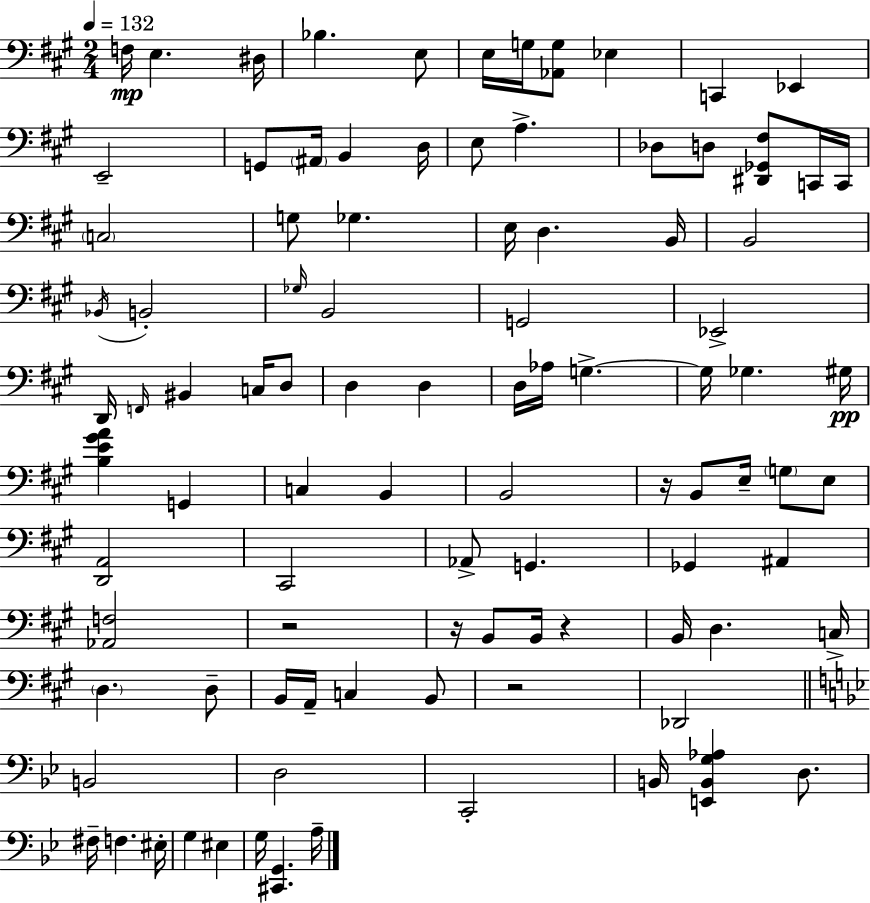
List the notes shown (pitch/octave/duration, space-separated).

F3/s E3/q. D#3/s Bb3/q. E3/e E3/s G3/s [Ab2,G3]/e Eb3/q C2/q Eb2/q E2/h G2/e A#2/s B2/q D3/s E3/e A3/q. Db3/e D3/e [D#2,Gb2,F#3]/e C2/s C2/s C3/h G3/e Gb3/q. E3/s D3/q. B2/s B2/h {Bb2/s} B2/h {Gb3/s} B2/h G2/h Eb2/h D2/s {F2/s} B#2/q C3/s D3/e D3/q D3/q D3/s Ab3/s G3/q. G3/s Gb3/q. G#3/s [B3,E4,G#4,A4]/q G2/q C3/q B2/q B2/h R/s B2/e E3/s G3/e E3/e [D2,A2]/h C#2/h Ab2/e G2/q. Gb2/q A#2/q [Ab2,F3]/h R/h R/s B2/e B2/s R/q B2/s D3/q. C3/s D3/q. D3/e B2/s A2/s C3/q B2/e R/h Db2/h B2/h D3/h C2/h B2/s [E2,B2,G3,Ab3]/q D3/e. F#3/s F3/q. E#3/s G3/q E#3/q G3/s [C#2,G2]/q. A3/s